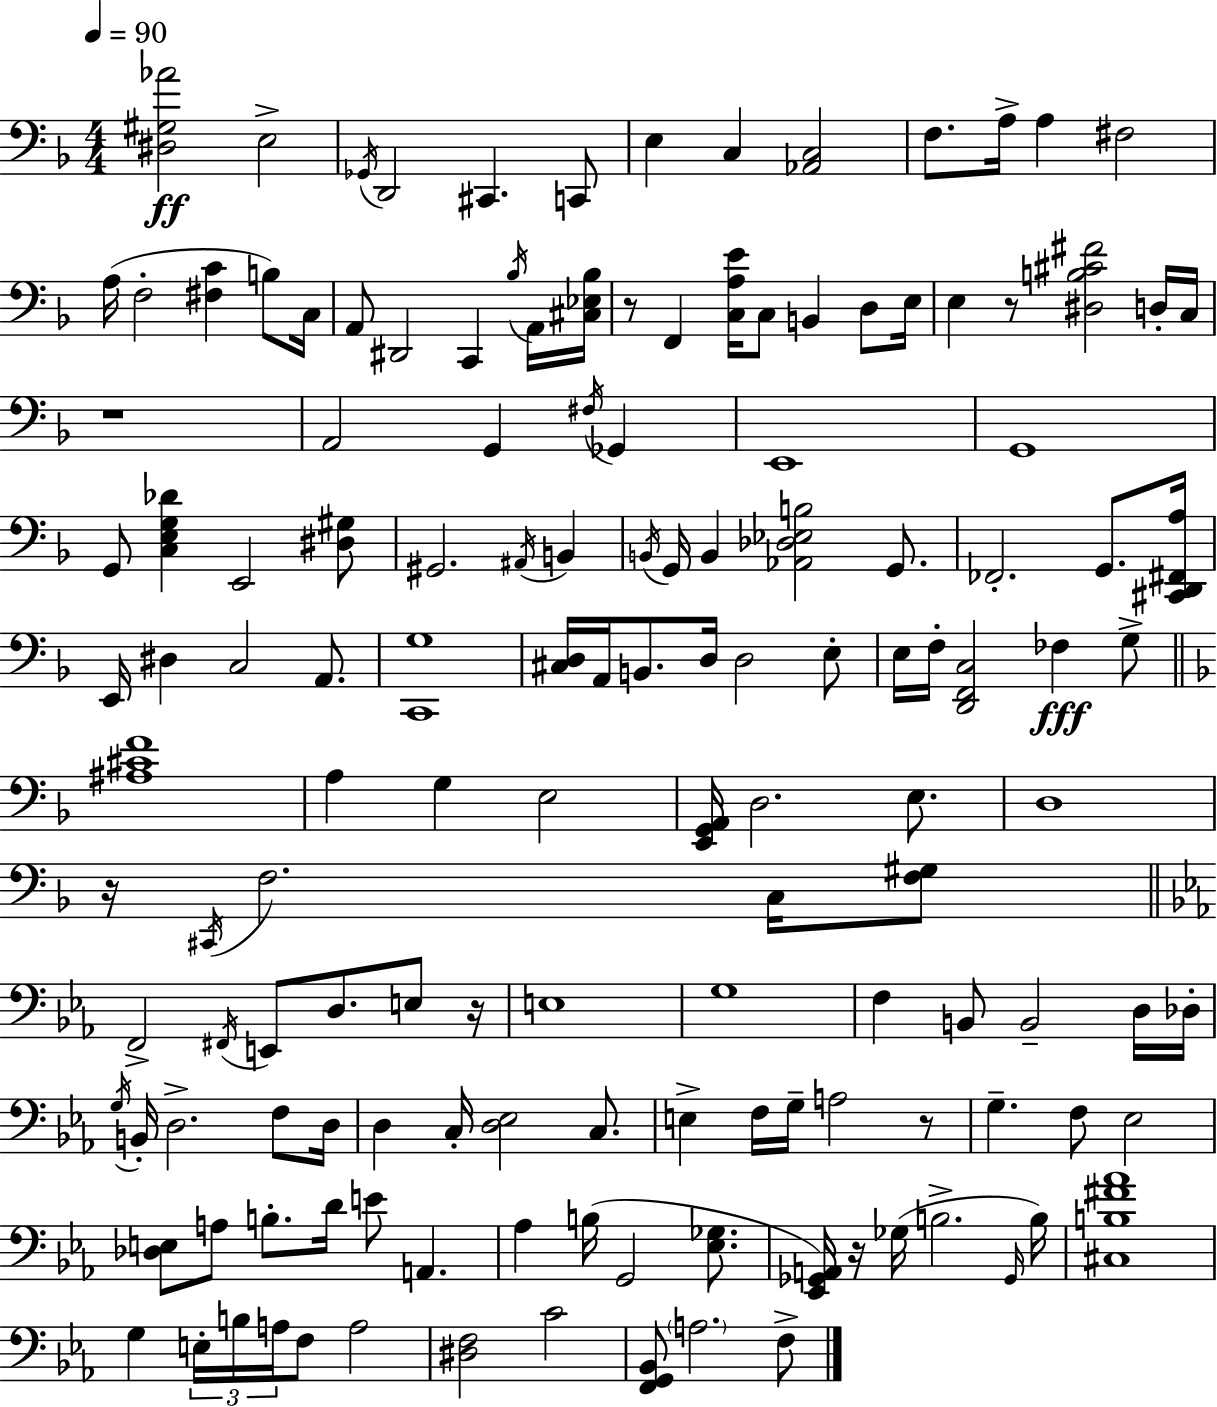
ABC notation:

X:1
T:
M:4/4
L:1/8
Q:1/4=90
K:F clef=bass
!ff![^D,^G,_A]4 !accent!E,4 | {/_G,,/2} D,,4 ^C,,3 =C,, | E,2 C,2 [_A,,C,]4 | F,3/2 !accent!A,/2 A,2 ^F,4 |
(A,/2 .F,4 [^F,C]2 =B,) C,/2 | A,, ^D,,4 C,,2 {/B,/2} A,,/2 [^C,_E,B,]/2 | z F,,2 [C,A,E]/2 C, =B,,2 D, E,/2 | E,2 z [^D,=B,^C^F]4 .=D,/2 =C,/2 |
z8 | A,,4 G,,2 {/^F,/2} _G,,2 | E,,8 | G,,8 |
G,, [C,E,G,_D]2 E,,4 [^D,^G,] | ^G,,6 {/^A,,/2} =B,,2 | {/=B,,/2} G,,/2 =B,,2 [_A,,_D,_E,=B,]4 G,,3/2 | ._F,,6 G,,3/2 [^C,,D,,^F,,A,]/2 |
E,,/2 ^D,2 C,4 A,,3/2 | [C,,G,]8 | [^C,D,]/2 A,,/2 =B,,3/2 D,/2 D,4 .E, | E,/2 .F,/2 [D,,F,,C,]4 !fff!_F,2 !accent!G, ||
K:F clef=bass
[^A,^CF]8 | A,2 G,2 E,4 | [E,,G,,A,,]/2 D,6 E,3/2 | D,8 |
z/2 {/^C,,/2} F,6 =C,/2 [F,^G,] ||
K:Eb clef=bass
!accent!F,,4 {/^F,,/2} =E,, D,3/2 =E, z/2 | =E,8 | G,8 | F,2 =B,, !tenuto!=B,,4 D,/2 ._D,/2 |
{/G,/2} .=B,,/2 !accent!D,6 F, D,/2 | D,2 .C,/2 [D,E,]4 C,3/2 | !accent!=E,2 F,/2 !tenuto!G,/2 =A,4 z | !tenuto!G,3 F, E,4 |
[_D,=E,] =A, .=B,3/2 =D/2 =E =A,,3 | A,2 (=B,/2 G,,4 [E,_G,]3/2 | [E,,_G,,=A,,]/2) z/2 (_G,/2 !accent!=B,6 {_G,,/2} =B,/2) | [^C,=B,^FA]8 |
G,2 (3.=E,/2 =B,/2 =A,/2 F, =A,4 | [^D,F,]4 C4 | [F,,G,,B,,] =A,6 !accent!F, |]